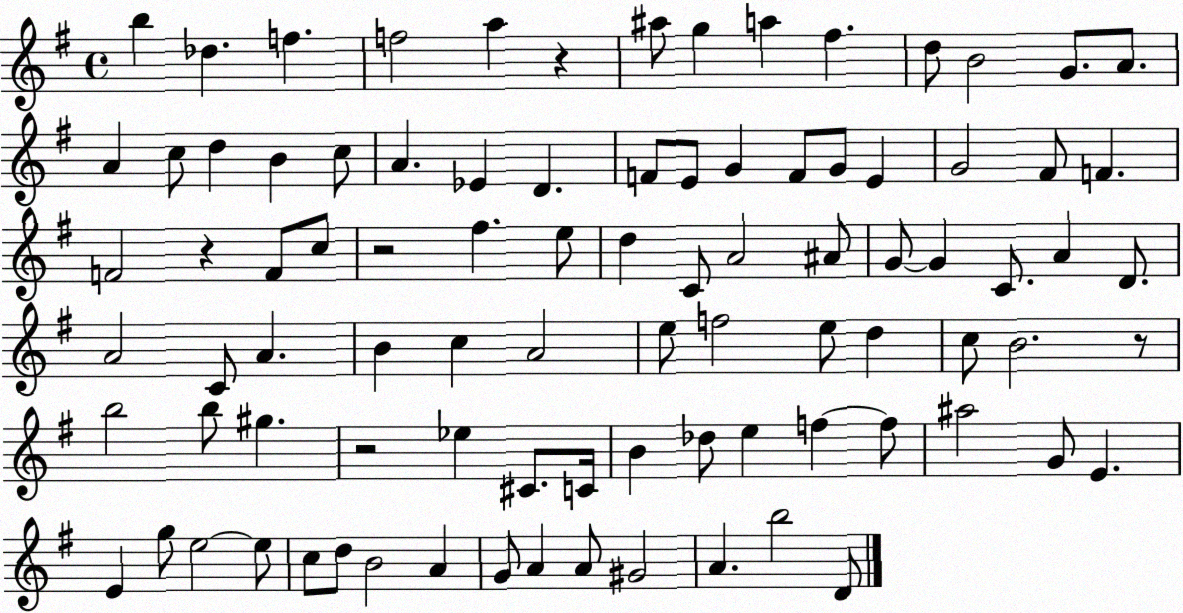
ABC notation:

X:1
T:
M:C
L:1/8
K:G
b2 _d3 =f3 | =f4 a2 z2 | ^a g2 =a2 f3 | d B4 G3/2 A3/2 |
A2 c d2 B2 c | A3 _E2 D3 | =F E G2 =F G E2 | G4 F =F3 |
=F4 z2 =F c | z4 f3 e | d2 C A4 ^A | G- G2 C3/2 A2 D3/2 |
A4 C A3 | B2 c2 A4 | e =f4 e d2 | c B6 z |
b4 b ^g3 | z4 _e2 ^C3/2 =C/2 | B2 _d e2 =f2- =f | ^a4 G E3 |
E2 g e4- e | c d B4 A2 | G A2 A ^G4 | A3 b4 D |]